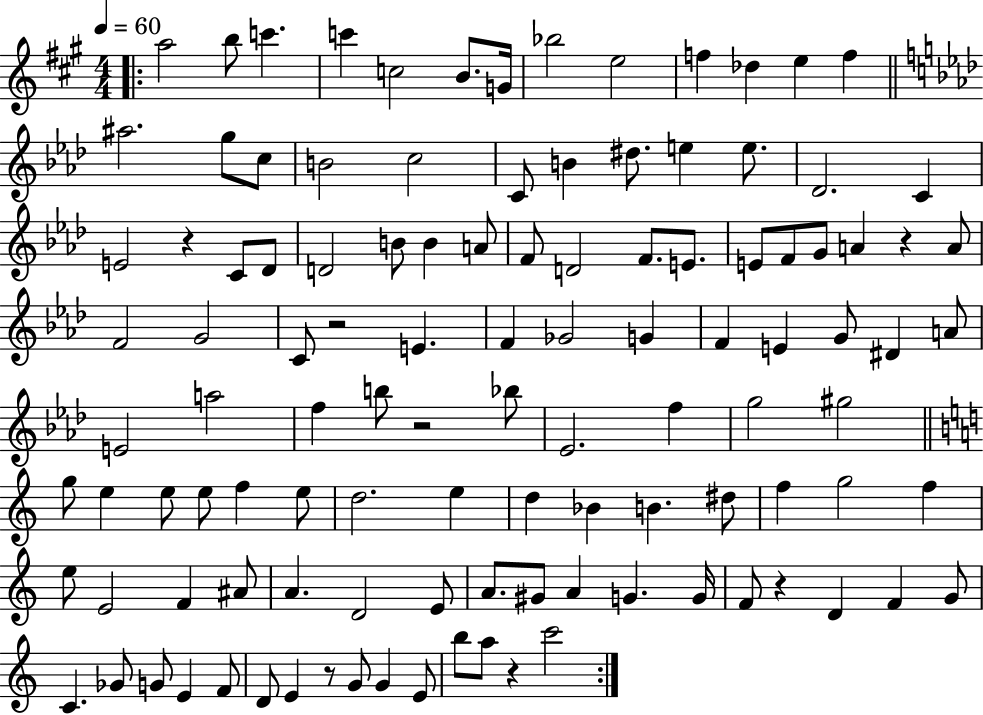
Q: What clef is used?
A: treble